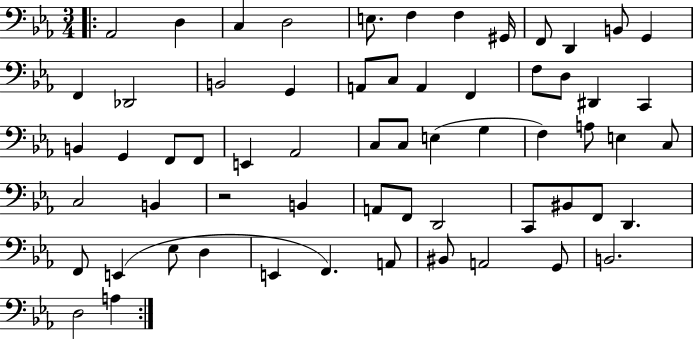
Ab2/h D3/q C3/q D3/h E3/e. F3/q F3/q G#2/s F2/e D2/q B2/e G2/q F2/q Db2/h B2/h G2/q A2/e C3/e A2/q F2/q F3/e D3/e D#2/q C2/q B2/q G2/q F2/e F2/e E2/q Ab2/h C3/e C3/e E3/q G3/q F3/q A3/e E3/q C3/e C3/h B2/q R/h B2/q A2/e F2/e D2/h C2/e B#2/e F2/e D2/q. F2/e E2/q Eb3/e D3/q E2/q F2/q. A2/e B#2/e A2/h G2/e B2/h. D3/h A3/q